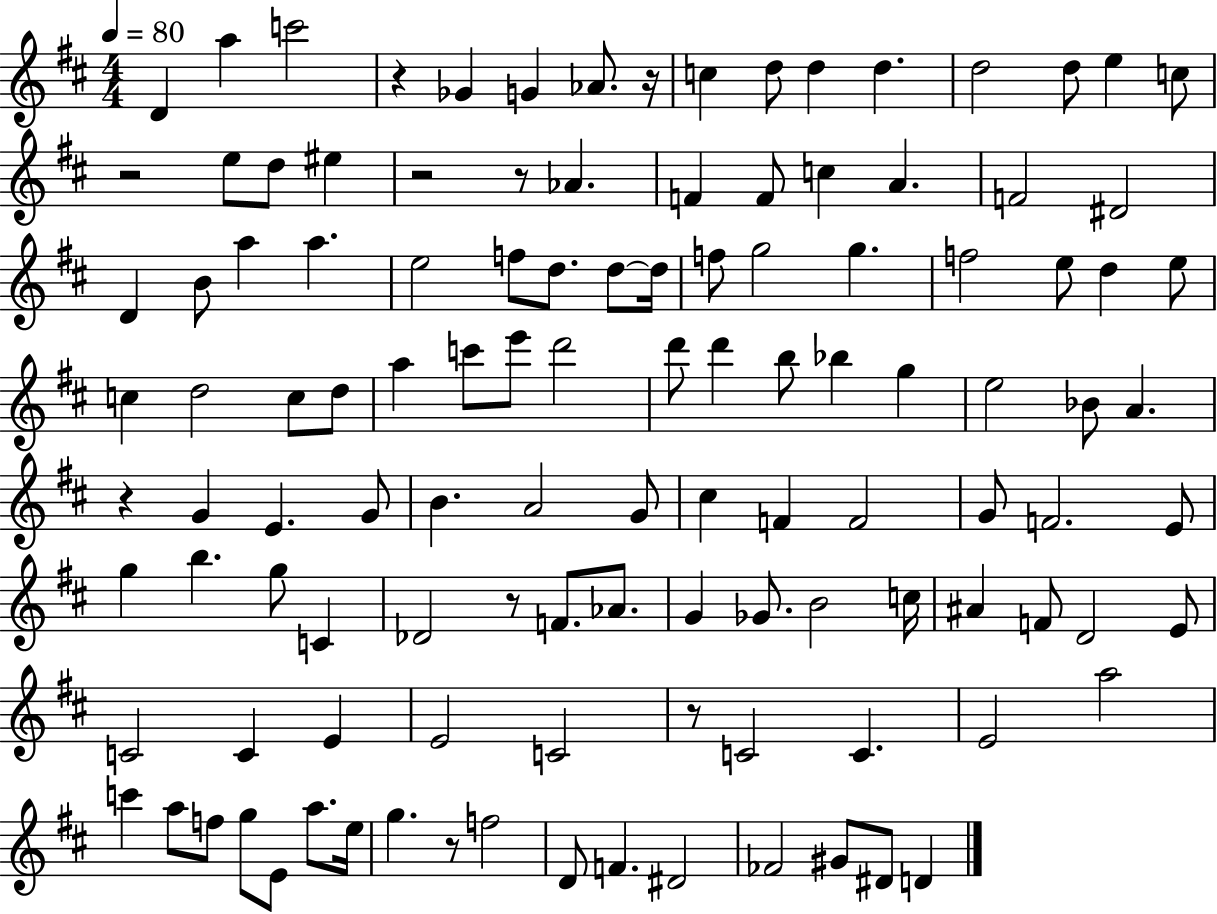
{
  \clef treble
  \numericTimeSignature
  \time 4/4
  \key d \major
  \tempo 4 = 80
  d'4 a''4 c'''2 | r4 ges'4 g'4 aes'8. r16 | c''4 d''8 d''4 d''4. | d''2 d''8 e''4 c''8 | \break r2 e''8 d''8 eis''4 | r2 r8 aes'4. | f'4 f'8 c''4 a'4. | f'2 dis'2 | \break d'4 b'8 a''4 a''4. | e''2 f''8 d''8. d''8~ d''16 | f''8 g''2 g''4. | f''2 e''8 d''4 e''8 | \break c''4 d''2 c''8 d''8 | a''4 c'''8 e'''8 d'''2 | d'''8 d'''4 b''8 bes''4 g''4 | e''2 bes'8 a'4. | \break r4 g'4 e'4. g'8 | b'4. a'2 g'8 | cis''4 f'4 f'2 | g'8 f'2. e'8 | \break g''4 b''4. g''8 c'4 | des'2 r8 f'8. aes'8. | g'4 ges'8. b'2 c''16 | ais'4 f'8 d'2 e'8 | \break c'2 c'4 e'4 | e'2 c'2 | r8 c'2 c'4. | e'2 a''2 | \break c'''4 a''8 f''8 g''8 e'8 a''8. e''16 | g''4. r8 f''2 | d'8 f'4. dis'2 | fes'2 gis'8 dis'8 d'4 | \break \bar "|."
}